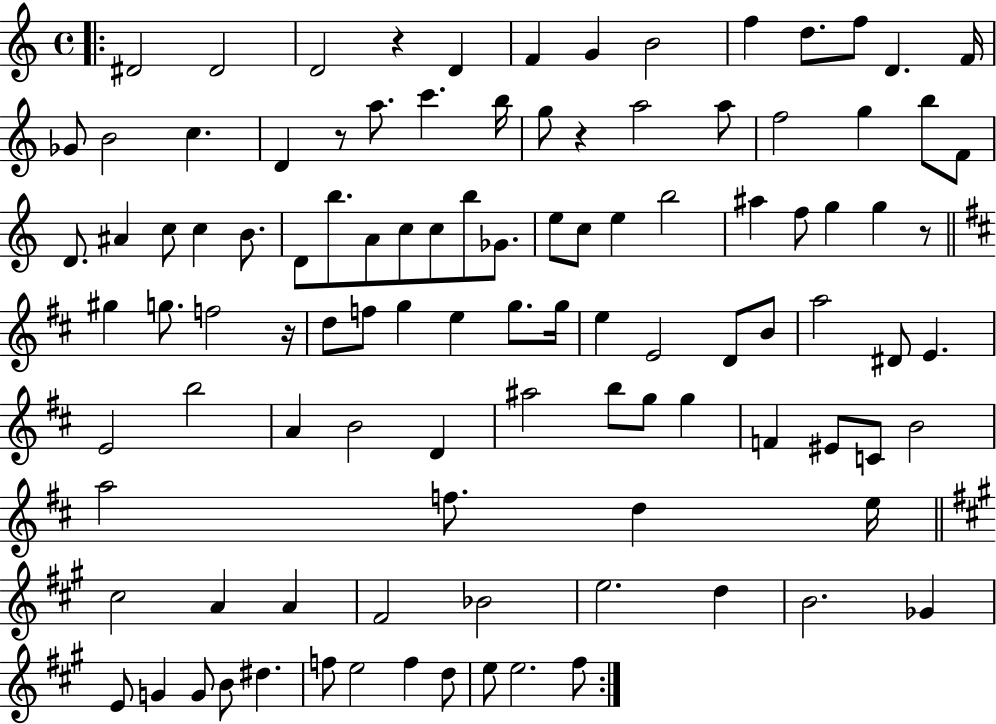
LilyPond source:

{
  \clef treble
  \time 4/4
  \defaultTimeSignature
  \key c \major
  \repeat volta 2 { \bar ".|:" dis'2 dis'2 | d'2 r4 d'4 | f'4 g'4 b'2 | f''4 d''8. f''8 d'4. f'16 | \break ges'8 b'2 c''4. | d'4 r8 a''8. c'''4. b''16 | g''8 r4 a''2 a''8 | f''2 g''4 b''8 f'8 | \break d'8. ais'4 c''8 c''4 b'8. | d'8 b''8. a'8 c''8 c''8 b''8 ges'8. | e''8 c''8 e''4 b''2 | ais''4 f''8 g''4 g''4 r8 | \break \bar "||" \break \key d \major gis''4 g''8. f''2 r16 | d''8 f''8 g''4 e''4 g''8. g''16 | e''4 e'2 d'8 b'8 | a''2 dis'8 e'4. | \break e'2 b''2 | a'4 b'2 d'4 | ais''2 b''8 g''8 g''4 | f'4 eis'8 c'8 b'2 | \break a''2 f''8. d''4 e''16 | \bar "||" \break \key a \major cis''2 a'4 a'4 | fis'2 bes'2 | e''2. d''4 | b'2. ges'4 | \break e'8 g'4 g'8 b'8 dis''4. | f''8 e''2 f''4 d''8 | e''8 e''2. fis''8 | }
}